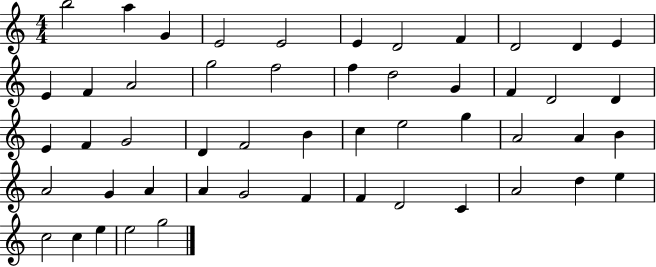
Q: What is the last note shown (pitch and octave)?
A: G5